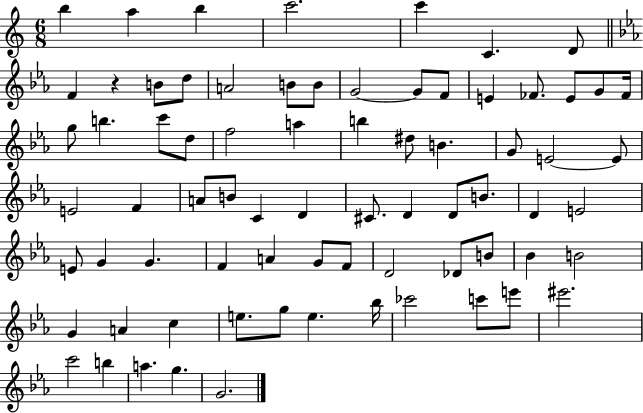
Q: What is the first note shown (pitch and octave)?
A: B5